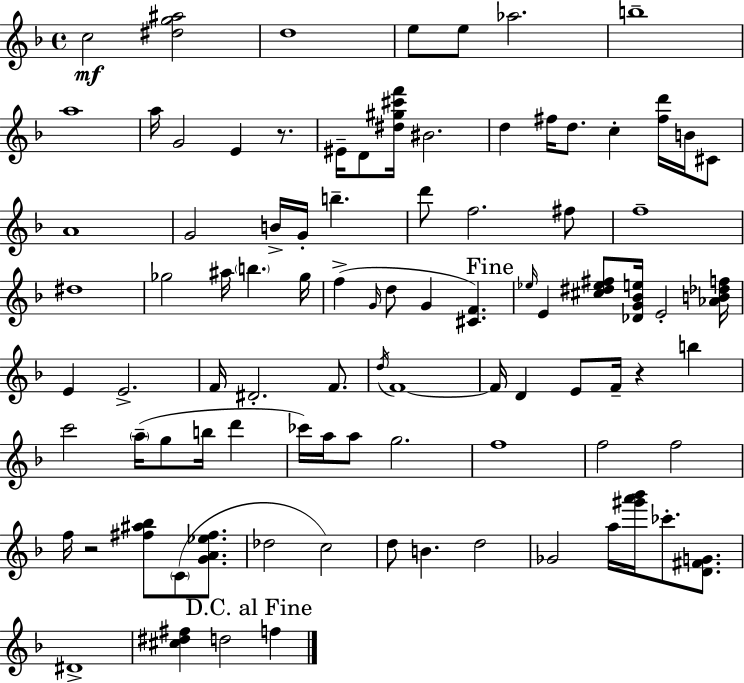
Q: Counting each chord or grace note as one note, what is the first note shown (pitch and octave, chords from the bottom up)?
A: C5